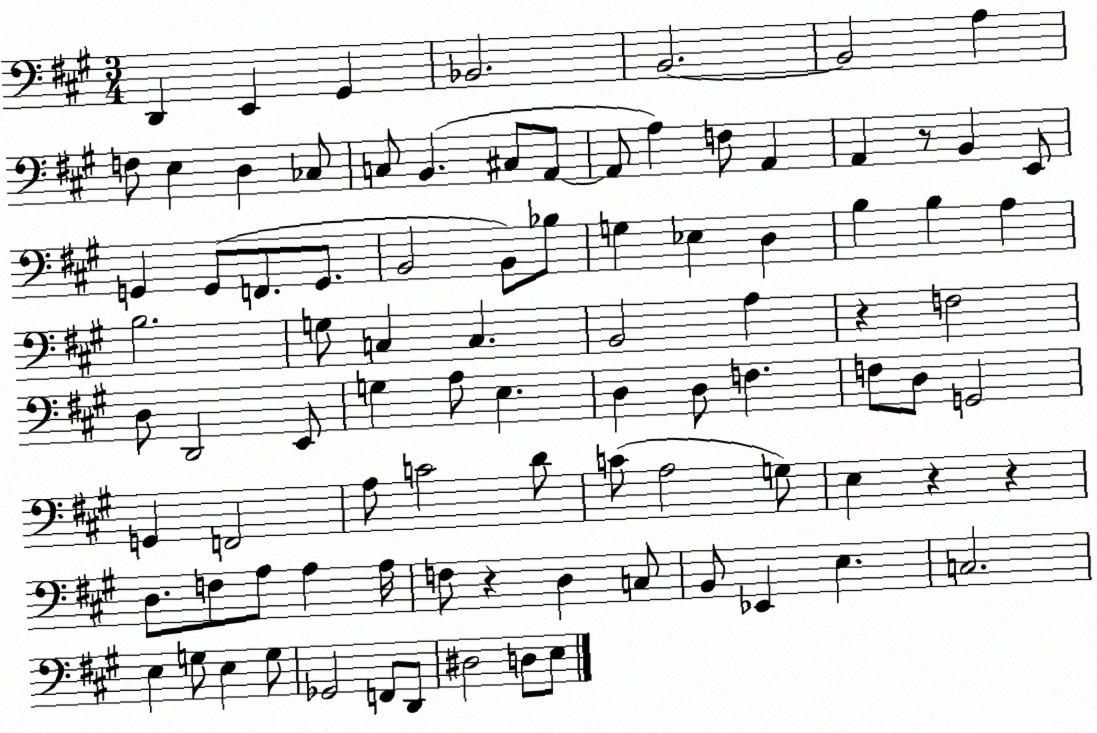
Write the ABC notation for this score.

X:1
T:
M:3/4
L:1/8
K:A clef=bass
D,,2 E,,2 G,,2 | _B,,6 | B,,6- | B,,4 A,2 |
=F, E,2 D,2 _C, | =C, (B,,3 ^C, A,,- | A,, A,2) =F, A,,2 | A,,2 z B,,2 E,, |
=G,,2 (=G,, =F,,3/2 =G,,3/2 | B,,4 B,,) _B, | =G,2 _E,2 D,2 | B,2 B,2 A,2 |
B,6 | =G, =C,2 =C,3 | B,,4 A,2 | z2 =F,4 |
D, D,,4 E,, | =G,2 A, E,3 | D,2 D, =F,3 | =F, D, =G,,4 |
=G,,2 =F,,4 | A, =C4 D | (=C A,4 =G,) | E,2 z2 z2 |
D,3/2 =F, A, A,2 A,/2 | =F, z2 D,2 =C, | B,, _E,,2 =E,3 | =C,6 |
E,2 =G, E,2 =G, | _G,,4 =F,, D,, | ^D,4 =D, E, |]